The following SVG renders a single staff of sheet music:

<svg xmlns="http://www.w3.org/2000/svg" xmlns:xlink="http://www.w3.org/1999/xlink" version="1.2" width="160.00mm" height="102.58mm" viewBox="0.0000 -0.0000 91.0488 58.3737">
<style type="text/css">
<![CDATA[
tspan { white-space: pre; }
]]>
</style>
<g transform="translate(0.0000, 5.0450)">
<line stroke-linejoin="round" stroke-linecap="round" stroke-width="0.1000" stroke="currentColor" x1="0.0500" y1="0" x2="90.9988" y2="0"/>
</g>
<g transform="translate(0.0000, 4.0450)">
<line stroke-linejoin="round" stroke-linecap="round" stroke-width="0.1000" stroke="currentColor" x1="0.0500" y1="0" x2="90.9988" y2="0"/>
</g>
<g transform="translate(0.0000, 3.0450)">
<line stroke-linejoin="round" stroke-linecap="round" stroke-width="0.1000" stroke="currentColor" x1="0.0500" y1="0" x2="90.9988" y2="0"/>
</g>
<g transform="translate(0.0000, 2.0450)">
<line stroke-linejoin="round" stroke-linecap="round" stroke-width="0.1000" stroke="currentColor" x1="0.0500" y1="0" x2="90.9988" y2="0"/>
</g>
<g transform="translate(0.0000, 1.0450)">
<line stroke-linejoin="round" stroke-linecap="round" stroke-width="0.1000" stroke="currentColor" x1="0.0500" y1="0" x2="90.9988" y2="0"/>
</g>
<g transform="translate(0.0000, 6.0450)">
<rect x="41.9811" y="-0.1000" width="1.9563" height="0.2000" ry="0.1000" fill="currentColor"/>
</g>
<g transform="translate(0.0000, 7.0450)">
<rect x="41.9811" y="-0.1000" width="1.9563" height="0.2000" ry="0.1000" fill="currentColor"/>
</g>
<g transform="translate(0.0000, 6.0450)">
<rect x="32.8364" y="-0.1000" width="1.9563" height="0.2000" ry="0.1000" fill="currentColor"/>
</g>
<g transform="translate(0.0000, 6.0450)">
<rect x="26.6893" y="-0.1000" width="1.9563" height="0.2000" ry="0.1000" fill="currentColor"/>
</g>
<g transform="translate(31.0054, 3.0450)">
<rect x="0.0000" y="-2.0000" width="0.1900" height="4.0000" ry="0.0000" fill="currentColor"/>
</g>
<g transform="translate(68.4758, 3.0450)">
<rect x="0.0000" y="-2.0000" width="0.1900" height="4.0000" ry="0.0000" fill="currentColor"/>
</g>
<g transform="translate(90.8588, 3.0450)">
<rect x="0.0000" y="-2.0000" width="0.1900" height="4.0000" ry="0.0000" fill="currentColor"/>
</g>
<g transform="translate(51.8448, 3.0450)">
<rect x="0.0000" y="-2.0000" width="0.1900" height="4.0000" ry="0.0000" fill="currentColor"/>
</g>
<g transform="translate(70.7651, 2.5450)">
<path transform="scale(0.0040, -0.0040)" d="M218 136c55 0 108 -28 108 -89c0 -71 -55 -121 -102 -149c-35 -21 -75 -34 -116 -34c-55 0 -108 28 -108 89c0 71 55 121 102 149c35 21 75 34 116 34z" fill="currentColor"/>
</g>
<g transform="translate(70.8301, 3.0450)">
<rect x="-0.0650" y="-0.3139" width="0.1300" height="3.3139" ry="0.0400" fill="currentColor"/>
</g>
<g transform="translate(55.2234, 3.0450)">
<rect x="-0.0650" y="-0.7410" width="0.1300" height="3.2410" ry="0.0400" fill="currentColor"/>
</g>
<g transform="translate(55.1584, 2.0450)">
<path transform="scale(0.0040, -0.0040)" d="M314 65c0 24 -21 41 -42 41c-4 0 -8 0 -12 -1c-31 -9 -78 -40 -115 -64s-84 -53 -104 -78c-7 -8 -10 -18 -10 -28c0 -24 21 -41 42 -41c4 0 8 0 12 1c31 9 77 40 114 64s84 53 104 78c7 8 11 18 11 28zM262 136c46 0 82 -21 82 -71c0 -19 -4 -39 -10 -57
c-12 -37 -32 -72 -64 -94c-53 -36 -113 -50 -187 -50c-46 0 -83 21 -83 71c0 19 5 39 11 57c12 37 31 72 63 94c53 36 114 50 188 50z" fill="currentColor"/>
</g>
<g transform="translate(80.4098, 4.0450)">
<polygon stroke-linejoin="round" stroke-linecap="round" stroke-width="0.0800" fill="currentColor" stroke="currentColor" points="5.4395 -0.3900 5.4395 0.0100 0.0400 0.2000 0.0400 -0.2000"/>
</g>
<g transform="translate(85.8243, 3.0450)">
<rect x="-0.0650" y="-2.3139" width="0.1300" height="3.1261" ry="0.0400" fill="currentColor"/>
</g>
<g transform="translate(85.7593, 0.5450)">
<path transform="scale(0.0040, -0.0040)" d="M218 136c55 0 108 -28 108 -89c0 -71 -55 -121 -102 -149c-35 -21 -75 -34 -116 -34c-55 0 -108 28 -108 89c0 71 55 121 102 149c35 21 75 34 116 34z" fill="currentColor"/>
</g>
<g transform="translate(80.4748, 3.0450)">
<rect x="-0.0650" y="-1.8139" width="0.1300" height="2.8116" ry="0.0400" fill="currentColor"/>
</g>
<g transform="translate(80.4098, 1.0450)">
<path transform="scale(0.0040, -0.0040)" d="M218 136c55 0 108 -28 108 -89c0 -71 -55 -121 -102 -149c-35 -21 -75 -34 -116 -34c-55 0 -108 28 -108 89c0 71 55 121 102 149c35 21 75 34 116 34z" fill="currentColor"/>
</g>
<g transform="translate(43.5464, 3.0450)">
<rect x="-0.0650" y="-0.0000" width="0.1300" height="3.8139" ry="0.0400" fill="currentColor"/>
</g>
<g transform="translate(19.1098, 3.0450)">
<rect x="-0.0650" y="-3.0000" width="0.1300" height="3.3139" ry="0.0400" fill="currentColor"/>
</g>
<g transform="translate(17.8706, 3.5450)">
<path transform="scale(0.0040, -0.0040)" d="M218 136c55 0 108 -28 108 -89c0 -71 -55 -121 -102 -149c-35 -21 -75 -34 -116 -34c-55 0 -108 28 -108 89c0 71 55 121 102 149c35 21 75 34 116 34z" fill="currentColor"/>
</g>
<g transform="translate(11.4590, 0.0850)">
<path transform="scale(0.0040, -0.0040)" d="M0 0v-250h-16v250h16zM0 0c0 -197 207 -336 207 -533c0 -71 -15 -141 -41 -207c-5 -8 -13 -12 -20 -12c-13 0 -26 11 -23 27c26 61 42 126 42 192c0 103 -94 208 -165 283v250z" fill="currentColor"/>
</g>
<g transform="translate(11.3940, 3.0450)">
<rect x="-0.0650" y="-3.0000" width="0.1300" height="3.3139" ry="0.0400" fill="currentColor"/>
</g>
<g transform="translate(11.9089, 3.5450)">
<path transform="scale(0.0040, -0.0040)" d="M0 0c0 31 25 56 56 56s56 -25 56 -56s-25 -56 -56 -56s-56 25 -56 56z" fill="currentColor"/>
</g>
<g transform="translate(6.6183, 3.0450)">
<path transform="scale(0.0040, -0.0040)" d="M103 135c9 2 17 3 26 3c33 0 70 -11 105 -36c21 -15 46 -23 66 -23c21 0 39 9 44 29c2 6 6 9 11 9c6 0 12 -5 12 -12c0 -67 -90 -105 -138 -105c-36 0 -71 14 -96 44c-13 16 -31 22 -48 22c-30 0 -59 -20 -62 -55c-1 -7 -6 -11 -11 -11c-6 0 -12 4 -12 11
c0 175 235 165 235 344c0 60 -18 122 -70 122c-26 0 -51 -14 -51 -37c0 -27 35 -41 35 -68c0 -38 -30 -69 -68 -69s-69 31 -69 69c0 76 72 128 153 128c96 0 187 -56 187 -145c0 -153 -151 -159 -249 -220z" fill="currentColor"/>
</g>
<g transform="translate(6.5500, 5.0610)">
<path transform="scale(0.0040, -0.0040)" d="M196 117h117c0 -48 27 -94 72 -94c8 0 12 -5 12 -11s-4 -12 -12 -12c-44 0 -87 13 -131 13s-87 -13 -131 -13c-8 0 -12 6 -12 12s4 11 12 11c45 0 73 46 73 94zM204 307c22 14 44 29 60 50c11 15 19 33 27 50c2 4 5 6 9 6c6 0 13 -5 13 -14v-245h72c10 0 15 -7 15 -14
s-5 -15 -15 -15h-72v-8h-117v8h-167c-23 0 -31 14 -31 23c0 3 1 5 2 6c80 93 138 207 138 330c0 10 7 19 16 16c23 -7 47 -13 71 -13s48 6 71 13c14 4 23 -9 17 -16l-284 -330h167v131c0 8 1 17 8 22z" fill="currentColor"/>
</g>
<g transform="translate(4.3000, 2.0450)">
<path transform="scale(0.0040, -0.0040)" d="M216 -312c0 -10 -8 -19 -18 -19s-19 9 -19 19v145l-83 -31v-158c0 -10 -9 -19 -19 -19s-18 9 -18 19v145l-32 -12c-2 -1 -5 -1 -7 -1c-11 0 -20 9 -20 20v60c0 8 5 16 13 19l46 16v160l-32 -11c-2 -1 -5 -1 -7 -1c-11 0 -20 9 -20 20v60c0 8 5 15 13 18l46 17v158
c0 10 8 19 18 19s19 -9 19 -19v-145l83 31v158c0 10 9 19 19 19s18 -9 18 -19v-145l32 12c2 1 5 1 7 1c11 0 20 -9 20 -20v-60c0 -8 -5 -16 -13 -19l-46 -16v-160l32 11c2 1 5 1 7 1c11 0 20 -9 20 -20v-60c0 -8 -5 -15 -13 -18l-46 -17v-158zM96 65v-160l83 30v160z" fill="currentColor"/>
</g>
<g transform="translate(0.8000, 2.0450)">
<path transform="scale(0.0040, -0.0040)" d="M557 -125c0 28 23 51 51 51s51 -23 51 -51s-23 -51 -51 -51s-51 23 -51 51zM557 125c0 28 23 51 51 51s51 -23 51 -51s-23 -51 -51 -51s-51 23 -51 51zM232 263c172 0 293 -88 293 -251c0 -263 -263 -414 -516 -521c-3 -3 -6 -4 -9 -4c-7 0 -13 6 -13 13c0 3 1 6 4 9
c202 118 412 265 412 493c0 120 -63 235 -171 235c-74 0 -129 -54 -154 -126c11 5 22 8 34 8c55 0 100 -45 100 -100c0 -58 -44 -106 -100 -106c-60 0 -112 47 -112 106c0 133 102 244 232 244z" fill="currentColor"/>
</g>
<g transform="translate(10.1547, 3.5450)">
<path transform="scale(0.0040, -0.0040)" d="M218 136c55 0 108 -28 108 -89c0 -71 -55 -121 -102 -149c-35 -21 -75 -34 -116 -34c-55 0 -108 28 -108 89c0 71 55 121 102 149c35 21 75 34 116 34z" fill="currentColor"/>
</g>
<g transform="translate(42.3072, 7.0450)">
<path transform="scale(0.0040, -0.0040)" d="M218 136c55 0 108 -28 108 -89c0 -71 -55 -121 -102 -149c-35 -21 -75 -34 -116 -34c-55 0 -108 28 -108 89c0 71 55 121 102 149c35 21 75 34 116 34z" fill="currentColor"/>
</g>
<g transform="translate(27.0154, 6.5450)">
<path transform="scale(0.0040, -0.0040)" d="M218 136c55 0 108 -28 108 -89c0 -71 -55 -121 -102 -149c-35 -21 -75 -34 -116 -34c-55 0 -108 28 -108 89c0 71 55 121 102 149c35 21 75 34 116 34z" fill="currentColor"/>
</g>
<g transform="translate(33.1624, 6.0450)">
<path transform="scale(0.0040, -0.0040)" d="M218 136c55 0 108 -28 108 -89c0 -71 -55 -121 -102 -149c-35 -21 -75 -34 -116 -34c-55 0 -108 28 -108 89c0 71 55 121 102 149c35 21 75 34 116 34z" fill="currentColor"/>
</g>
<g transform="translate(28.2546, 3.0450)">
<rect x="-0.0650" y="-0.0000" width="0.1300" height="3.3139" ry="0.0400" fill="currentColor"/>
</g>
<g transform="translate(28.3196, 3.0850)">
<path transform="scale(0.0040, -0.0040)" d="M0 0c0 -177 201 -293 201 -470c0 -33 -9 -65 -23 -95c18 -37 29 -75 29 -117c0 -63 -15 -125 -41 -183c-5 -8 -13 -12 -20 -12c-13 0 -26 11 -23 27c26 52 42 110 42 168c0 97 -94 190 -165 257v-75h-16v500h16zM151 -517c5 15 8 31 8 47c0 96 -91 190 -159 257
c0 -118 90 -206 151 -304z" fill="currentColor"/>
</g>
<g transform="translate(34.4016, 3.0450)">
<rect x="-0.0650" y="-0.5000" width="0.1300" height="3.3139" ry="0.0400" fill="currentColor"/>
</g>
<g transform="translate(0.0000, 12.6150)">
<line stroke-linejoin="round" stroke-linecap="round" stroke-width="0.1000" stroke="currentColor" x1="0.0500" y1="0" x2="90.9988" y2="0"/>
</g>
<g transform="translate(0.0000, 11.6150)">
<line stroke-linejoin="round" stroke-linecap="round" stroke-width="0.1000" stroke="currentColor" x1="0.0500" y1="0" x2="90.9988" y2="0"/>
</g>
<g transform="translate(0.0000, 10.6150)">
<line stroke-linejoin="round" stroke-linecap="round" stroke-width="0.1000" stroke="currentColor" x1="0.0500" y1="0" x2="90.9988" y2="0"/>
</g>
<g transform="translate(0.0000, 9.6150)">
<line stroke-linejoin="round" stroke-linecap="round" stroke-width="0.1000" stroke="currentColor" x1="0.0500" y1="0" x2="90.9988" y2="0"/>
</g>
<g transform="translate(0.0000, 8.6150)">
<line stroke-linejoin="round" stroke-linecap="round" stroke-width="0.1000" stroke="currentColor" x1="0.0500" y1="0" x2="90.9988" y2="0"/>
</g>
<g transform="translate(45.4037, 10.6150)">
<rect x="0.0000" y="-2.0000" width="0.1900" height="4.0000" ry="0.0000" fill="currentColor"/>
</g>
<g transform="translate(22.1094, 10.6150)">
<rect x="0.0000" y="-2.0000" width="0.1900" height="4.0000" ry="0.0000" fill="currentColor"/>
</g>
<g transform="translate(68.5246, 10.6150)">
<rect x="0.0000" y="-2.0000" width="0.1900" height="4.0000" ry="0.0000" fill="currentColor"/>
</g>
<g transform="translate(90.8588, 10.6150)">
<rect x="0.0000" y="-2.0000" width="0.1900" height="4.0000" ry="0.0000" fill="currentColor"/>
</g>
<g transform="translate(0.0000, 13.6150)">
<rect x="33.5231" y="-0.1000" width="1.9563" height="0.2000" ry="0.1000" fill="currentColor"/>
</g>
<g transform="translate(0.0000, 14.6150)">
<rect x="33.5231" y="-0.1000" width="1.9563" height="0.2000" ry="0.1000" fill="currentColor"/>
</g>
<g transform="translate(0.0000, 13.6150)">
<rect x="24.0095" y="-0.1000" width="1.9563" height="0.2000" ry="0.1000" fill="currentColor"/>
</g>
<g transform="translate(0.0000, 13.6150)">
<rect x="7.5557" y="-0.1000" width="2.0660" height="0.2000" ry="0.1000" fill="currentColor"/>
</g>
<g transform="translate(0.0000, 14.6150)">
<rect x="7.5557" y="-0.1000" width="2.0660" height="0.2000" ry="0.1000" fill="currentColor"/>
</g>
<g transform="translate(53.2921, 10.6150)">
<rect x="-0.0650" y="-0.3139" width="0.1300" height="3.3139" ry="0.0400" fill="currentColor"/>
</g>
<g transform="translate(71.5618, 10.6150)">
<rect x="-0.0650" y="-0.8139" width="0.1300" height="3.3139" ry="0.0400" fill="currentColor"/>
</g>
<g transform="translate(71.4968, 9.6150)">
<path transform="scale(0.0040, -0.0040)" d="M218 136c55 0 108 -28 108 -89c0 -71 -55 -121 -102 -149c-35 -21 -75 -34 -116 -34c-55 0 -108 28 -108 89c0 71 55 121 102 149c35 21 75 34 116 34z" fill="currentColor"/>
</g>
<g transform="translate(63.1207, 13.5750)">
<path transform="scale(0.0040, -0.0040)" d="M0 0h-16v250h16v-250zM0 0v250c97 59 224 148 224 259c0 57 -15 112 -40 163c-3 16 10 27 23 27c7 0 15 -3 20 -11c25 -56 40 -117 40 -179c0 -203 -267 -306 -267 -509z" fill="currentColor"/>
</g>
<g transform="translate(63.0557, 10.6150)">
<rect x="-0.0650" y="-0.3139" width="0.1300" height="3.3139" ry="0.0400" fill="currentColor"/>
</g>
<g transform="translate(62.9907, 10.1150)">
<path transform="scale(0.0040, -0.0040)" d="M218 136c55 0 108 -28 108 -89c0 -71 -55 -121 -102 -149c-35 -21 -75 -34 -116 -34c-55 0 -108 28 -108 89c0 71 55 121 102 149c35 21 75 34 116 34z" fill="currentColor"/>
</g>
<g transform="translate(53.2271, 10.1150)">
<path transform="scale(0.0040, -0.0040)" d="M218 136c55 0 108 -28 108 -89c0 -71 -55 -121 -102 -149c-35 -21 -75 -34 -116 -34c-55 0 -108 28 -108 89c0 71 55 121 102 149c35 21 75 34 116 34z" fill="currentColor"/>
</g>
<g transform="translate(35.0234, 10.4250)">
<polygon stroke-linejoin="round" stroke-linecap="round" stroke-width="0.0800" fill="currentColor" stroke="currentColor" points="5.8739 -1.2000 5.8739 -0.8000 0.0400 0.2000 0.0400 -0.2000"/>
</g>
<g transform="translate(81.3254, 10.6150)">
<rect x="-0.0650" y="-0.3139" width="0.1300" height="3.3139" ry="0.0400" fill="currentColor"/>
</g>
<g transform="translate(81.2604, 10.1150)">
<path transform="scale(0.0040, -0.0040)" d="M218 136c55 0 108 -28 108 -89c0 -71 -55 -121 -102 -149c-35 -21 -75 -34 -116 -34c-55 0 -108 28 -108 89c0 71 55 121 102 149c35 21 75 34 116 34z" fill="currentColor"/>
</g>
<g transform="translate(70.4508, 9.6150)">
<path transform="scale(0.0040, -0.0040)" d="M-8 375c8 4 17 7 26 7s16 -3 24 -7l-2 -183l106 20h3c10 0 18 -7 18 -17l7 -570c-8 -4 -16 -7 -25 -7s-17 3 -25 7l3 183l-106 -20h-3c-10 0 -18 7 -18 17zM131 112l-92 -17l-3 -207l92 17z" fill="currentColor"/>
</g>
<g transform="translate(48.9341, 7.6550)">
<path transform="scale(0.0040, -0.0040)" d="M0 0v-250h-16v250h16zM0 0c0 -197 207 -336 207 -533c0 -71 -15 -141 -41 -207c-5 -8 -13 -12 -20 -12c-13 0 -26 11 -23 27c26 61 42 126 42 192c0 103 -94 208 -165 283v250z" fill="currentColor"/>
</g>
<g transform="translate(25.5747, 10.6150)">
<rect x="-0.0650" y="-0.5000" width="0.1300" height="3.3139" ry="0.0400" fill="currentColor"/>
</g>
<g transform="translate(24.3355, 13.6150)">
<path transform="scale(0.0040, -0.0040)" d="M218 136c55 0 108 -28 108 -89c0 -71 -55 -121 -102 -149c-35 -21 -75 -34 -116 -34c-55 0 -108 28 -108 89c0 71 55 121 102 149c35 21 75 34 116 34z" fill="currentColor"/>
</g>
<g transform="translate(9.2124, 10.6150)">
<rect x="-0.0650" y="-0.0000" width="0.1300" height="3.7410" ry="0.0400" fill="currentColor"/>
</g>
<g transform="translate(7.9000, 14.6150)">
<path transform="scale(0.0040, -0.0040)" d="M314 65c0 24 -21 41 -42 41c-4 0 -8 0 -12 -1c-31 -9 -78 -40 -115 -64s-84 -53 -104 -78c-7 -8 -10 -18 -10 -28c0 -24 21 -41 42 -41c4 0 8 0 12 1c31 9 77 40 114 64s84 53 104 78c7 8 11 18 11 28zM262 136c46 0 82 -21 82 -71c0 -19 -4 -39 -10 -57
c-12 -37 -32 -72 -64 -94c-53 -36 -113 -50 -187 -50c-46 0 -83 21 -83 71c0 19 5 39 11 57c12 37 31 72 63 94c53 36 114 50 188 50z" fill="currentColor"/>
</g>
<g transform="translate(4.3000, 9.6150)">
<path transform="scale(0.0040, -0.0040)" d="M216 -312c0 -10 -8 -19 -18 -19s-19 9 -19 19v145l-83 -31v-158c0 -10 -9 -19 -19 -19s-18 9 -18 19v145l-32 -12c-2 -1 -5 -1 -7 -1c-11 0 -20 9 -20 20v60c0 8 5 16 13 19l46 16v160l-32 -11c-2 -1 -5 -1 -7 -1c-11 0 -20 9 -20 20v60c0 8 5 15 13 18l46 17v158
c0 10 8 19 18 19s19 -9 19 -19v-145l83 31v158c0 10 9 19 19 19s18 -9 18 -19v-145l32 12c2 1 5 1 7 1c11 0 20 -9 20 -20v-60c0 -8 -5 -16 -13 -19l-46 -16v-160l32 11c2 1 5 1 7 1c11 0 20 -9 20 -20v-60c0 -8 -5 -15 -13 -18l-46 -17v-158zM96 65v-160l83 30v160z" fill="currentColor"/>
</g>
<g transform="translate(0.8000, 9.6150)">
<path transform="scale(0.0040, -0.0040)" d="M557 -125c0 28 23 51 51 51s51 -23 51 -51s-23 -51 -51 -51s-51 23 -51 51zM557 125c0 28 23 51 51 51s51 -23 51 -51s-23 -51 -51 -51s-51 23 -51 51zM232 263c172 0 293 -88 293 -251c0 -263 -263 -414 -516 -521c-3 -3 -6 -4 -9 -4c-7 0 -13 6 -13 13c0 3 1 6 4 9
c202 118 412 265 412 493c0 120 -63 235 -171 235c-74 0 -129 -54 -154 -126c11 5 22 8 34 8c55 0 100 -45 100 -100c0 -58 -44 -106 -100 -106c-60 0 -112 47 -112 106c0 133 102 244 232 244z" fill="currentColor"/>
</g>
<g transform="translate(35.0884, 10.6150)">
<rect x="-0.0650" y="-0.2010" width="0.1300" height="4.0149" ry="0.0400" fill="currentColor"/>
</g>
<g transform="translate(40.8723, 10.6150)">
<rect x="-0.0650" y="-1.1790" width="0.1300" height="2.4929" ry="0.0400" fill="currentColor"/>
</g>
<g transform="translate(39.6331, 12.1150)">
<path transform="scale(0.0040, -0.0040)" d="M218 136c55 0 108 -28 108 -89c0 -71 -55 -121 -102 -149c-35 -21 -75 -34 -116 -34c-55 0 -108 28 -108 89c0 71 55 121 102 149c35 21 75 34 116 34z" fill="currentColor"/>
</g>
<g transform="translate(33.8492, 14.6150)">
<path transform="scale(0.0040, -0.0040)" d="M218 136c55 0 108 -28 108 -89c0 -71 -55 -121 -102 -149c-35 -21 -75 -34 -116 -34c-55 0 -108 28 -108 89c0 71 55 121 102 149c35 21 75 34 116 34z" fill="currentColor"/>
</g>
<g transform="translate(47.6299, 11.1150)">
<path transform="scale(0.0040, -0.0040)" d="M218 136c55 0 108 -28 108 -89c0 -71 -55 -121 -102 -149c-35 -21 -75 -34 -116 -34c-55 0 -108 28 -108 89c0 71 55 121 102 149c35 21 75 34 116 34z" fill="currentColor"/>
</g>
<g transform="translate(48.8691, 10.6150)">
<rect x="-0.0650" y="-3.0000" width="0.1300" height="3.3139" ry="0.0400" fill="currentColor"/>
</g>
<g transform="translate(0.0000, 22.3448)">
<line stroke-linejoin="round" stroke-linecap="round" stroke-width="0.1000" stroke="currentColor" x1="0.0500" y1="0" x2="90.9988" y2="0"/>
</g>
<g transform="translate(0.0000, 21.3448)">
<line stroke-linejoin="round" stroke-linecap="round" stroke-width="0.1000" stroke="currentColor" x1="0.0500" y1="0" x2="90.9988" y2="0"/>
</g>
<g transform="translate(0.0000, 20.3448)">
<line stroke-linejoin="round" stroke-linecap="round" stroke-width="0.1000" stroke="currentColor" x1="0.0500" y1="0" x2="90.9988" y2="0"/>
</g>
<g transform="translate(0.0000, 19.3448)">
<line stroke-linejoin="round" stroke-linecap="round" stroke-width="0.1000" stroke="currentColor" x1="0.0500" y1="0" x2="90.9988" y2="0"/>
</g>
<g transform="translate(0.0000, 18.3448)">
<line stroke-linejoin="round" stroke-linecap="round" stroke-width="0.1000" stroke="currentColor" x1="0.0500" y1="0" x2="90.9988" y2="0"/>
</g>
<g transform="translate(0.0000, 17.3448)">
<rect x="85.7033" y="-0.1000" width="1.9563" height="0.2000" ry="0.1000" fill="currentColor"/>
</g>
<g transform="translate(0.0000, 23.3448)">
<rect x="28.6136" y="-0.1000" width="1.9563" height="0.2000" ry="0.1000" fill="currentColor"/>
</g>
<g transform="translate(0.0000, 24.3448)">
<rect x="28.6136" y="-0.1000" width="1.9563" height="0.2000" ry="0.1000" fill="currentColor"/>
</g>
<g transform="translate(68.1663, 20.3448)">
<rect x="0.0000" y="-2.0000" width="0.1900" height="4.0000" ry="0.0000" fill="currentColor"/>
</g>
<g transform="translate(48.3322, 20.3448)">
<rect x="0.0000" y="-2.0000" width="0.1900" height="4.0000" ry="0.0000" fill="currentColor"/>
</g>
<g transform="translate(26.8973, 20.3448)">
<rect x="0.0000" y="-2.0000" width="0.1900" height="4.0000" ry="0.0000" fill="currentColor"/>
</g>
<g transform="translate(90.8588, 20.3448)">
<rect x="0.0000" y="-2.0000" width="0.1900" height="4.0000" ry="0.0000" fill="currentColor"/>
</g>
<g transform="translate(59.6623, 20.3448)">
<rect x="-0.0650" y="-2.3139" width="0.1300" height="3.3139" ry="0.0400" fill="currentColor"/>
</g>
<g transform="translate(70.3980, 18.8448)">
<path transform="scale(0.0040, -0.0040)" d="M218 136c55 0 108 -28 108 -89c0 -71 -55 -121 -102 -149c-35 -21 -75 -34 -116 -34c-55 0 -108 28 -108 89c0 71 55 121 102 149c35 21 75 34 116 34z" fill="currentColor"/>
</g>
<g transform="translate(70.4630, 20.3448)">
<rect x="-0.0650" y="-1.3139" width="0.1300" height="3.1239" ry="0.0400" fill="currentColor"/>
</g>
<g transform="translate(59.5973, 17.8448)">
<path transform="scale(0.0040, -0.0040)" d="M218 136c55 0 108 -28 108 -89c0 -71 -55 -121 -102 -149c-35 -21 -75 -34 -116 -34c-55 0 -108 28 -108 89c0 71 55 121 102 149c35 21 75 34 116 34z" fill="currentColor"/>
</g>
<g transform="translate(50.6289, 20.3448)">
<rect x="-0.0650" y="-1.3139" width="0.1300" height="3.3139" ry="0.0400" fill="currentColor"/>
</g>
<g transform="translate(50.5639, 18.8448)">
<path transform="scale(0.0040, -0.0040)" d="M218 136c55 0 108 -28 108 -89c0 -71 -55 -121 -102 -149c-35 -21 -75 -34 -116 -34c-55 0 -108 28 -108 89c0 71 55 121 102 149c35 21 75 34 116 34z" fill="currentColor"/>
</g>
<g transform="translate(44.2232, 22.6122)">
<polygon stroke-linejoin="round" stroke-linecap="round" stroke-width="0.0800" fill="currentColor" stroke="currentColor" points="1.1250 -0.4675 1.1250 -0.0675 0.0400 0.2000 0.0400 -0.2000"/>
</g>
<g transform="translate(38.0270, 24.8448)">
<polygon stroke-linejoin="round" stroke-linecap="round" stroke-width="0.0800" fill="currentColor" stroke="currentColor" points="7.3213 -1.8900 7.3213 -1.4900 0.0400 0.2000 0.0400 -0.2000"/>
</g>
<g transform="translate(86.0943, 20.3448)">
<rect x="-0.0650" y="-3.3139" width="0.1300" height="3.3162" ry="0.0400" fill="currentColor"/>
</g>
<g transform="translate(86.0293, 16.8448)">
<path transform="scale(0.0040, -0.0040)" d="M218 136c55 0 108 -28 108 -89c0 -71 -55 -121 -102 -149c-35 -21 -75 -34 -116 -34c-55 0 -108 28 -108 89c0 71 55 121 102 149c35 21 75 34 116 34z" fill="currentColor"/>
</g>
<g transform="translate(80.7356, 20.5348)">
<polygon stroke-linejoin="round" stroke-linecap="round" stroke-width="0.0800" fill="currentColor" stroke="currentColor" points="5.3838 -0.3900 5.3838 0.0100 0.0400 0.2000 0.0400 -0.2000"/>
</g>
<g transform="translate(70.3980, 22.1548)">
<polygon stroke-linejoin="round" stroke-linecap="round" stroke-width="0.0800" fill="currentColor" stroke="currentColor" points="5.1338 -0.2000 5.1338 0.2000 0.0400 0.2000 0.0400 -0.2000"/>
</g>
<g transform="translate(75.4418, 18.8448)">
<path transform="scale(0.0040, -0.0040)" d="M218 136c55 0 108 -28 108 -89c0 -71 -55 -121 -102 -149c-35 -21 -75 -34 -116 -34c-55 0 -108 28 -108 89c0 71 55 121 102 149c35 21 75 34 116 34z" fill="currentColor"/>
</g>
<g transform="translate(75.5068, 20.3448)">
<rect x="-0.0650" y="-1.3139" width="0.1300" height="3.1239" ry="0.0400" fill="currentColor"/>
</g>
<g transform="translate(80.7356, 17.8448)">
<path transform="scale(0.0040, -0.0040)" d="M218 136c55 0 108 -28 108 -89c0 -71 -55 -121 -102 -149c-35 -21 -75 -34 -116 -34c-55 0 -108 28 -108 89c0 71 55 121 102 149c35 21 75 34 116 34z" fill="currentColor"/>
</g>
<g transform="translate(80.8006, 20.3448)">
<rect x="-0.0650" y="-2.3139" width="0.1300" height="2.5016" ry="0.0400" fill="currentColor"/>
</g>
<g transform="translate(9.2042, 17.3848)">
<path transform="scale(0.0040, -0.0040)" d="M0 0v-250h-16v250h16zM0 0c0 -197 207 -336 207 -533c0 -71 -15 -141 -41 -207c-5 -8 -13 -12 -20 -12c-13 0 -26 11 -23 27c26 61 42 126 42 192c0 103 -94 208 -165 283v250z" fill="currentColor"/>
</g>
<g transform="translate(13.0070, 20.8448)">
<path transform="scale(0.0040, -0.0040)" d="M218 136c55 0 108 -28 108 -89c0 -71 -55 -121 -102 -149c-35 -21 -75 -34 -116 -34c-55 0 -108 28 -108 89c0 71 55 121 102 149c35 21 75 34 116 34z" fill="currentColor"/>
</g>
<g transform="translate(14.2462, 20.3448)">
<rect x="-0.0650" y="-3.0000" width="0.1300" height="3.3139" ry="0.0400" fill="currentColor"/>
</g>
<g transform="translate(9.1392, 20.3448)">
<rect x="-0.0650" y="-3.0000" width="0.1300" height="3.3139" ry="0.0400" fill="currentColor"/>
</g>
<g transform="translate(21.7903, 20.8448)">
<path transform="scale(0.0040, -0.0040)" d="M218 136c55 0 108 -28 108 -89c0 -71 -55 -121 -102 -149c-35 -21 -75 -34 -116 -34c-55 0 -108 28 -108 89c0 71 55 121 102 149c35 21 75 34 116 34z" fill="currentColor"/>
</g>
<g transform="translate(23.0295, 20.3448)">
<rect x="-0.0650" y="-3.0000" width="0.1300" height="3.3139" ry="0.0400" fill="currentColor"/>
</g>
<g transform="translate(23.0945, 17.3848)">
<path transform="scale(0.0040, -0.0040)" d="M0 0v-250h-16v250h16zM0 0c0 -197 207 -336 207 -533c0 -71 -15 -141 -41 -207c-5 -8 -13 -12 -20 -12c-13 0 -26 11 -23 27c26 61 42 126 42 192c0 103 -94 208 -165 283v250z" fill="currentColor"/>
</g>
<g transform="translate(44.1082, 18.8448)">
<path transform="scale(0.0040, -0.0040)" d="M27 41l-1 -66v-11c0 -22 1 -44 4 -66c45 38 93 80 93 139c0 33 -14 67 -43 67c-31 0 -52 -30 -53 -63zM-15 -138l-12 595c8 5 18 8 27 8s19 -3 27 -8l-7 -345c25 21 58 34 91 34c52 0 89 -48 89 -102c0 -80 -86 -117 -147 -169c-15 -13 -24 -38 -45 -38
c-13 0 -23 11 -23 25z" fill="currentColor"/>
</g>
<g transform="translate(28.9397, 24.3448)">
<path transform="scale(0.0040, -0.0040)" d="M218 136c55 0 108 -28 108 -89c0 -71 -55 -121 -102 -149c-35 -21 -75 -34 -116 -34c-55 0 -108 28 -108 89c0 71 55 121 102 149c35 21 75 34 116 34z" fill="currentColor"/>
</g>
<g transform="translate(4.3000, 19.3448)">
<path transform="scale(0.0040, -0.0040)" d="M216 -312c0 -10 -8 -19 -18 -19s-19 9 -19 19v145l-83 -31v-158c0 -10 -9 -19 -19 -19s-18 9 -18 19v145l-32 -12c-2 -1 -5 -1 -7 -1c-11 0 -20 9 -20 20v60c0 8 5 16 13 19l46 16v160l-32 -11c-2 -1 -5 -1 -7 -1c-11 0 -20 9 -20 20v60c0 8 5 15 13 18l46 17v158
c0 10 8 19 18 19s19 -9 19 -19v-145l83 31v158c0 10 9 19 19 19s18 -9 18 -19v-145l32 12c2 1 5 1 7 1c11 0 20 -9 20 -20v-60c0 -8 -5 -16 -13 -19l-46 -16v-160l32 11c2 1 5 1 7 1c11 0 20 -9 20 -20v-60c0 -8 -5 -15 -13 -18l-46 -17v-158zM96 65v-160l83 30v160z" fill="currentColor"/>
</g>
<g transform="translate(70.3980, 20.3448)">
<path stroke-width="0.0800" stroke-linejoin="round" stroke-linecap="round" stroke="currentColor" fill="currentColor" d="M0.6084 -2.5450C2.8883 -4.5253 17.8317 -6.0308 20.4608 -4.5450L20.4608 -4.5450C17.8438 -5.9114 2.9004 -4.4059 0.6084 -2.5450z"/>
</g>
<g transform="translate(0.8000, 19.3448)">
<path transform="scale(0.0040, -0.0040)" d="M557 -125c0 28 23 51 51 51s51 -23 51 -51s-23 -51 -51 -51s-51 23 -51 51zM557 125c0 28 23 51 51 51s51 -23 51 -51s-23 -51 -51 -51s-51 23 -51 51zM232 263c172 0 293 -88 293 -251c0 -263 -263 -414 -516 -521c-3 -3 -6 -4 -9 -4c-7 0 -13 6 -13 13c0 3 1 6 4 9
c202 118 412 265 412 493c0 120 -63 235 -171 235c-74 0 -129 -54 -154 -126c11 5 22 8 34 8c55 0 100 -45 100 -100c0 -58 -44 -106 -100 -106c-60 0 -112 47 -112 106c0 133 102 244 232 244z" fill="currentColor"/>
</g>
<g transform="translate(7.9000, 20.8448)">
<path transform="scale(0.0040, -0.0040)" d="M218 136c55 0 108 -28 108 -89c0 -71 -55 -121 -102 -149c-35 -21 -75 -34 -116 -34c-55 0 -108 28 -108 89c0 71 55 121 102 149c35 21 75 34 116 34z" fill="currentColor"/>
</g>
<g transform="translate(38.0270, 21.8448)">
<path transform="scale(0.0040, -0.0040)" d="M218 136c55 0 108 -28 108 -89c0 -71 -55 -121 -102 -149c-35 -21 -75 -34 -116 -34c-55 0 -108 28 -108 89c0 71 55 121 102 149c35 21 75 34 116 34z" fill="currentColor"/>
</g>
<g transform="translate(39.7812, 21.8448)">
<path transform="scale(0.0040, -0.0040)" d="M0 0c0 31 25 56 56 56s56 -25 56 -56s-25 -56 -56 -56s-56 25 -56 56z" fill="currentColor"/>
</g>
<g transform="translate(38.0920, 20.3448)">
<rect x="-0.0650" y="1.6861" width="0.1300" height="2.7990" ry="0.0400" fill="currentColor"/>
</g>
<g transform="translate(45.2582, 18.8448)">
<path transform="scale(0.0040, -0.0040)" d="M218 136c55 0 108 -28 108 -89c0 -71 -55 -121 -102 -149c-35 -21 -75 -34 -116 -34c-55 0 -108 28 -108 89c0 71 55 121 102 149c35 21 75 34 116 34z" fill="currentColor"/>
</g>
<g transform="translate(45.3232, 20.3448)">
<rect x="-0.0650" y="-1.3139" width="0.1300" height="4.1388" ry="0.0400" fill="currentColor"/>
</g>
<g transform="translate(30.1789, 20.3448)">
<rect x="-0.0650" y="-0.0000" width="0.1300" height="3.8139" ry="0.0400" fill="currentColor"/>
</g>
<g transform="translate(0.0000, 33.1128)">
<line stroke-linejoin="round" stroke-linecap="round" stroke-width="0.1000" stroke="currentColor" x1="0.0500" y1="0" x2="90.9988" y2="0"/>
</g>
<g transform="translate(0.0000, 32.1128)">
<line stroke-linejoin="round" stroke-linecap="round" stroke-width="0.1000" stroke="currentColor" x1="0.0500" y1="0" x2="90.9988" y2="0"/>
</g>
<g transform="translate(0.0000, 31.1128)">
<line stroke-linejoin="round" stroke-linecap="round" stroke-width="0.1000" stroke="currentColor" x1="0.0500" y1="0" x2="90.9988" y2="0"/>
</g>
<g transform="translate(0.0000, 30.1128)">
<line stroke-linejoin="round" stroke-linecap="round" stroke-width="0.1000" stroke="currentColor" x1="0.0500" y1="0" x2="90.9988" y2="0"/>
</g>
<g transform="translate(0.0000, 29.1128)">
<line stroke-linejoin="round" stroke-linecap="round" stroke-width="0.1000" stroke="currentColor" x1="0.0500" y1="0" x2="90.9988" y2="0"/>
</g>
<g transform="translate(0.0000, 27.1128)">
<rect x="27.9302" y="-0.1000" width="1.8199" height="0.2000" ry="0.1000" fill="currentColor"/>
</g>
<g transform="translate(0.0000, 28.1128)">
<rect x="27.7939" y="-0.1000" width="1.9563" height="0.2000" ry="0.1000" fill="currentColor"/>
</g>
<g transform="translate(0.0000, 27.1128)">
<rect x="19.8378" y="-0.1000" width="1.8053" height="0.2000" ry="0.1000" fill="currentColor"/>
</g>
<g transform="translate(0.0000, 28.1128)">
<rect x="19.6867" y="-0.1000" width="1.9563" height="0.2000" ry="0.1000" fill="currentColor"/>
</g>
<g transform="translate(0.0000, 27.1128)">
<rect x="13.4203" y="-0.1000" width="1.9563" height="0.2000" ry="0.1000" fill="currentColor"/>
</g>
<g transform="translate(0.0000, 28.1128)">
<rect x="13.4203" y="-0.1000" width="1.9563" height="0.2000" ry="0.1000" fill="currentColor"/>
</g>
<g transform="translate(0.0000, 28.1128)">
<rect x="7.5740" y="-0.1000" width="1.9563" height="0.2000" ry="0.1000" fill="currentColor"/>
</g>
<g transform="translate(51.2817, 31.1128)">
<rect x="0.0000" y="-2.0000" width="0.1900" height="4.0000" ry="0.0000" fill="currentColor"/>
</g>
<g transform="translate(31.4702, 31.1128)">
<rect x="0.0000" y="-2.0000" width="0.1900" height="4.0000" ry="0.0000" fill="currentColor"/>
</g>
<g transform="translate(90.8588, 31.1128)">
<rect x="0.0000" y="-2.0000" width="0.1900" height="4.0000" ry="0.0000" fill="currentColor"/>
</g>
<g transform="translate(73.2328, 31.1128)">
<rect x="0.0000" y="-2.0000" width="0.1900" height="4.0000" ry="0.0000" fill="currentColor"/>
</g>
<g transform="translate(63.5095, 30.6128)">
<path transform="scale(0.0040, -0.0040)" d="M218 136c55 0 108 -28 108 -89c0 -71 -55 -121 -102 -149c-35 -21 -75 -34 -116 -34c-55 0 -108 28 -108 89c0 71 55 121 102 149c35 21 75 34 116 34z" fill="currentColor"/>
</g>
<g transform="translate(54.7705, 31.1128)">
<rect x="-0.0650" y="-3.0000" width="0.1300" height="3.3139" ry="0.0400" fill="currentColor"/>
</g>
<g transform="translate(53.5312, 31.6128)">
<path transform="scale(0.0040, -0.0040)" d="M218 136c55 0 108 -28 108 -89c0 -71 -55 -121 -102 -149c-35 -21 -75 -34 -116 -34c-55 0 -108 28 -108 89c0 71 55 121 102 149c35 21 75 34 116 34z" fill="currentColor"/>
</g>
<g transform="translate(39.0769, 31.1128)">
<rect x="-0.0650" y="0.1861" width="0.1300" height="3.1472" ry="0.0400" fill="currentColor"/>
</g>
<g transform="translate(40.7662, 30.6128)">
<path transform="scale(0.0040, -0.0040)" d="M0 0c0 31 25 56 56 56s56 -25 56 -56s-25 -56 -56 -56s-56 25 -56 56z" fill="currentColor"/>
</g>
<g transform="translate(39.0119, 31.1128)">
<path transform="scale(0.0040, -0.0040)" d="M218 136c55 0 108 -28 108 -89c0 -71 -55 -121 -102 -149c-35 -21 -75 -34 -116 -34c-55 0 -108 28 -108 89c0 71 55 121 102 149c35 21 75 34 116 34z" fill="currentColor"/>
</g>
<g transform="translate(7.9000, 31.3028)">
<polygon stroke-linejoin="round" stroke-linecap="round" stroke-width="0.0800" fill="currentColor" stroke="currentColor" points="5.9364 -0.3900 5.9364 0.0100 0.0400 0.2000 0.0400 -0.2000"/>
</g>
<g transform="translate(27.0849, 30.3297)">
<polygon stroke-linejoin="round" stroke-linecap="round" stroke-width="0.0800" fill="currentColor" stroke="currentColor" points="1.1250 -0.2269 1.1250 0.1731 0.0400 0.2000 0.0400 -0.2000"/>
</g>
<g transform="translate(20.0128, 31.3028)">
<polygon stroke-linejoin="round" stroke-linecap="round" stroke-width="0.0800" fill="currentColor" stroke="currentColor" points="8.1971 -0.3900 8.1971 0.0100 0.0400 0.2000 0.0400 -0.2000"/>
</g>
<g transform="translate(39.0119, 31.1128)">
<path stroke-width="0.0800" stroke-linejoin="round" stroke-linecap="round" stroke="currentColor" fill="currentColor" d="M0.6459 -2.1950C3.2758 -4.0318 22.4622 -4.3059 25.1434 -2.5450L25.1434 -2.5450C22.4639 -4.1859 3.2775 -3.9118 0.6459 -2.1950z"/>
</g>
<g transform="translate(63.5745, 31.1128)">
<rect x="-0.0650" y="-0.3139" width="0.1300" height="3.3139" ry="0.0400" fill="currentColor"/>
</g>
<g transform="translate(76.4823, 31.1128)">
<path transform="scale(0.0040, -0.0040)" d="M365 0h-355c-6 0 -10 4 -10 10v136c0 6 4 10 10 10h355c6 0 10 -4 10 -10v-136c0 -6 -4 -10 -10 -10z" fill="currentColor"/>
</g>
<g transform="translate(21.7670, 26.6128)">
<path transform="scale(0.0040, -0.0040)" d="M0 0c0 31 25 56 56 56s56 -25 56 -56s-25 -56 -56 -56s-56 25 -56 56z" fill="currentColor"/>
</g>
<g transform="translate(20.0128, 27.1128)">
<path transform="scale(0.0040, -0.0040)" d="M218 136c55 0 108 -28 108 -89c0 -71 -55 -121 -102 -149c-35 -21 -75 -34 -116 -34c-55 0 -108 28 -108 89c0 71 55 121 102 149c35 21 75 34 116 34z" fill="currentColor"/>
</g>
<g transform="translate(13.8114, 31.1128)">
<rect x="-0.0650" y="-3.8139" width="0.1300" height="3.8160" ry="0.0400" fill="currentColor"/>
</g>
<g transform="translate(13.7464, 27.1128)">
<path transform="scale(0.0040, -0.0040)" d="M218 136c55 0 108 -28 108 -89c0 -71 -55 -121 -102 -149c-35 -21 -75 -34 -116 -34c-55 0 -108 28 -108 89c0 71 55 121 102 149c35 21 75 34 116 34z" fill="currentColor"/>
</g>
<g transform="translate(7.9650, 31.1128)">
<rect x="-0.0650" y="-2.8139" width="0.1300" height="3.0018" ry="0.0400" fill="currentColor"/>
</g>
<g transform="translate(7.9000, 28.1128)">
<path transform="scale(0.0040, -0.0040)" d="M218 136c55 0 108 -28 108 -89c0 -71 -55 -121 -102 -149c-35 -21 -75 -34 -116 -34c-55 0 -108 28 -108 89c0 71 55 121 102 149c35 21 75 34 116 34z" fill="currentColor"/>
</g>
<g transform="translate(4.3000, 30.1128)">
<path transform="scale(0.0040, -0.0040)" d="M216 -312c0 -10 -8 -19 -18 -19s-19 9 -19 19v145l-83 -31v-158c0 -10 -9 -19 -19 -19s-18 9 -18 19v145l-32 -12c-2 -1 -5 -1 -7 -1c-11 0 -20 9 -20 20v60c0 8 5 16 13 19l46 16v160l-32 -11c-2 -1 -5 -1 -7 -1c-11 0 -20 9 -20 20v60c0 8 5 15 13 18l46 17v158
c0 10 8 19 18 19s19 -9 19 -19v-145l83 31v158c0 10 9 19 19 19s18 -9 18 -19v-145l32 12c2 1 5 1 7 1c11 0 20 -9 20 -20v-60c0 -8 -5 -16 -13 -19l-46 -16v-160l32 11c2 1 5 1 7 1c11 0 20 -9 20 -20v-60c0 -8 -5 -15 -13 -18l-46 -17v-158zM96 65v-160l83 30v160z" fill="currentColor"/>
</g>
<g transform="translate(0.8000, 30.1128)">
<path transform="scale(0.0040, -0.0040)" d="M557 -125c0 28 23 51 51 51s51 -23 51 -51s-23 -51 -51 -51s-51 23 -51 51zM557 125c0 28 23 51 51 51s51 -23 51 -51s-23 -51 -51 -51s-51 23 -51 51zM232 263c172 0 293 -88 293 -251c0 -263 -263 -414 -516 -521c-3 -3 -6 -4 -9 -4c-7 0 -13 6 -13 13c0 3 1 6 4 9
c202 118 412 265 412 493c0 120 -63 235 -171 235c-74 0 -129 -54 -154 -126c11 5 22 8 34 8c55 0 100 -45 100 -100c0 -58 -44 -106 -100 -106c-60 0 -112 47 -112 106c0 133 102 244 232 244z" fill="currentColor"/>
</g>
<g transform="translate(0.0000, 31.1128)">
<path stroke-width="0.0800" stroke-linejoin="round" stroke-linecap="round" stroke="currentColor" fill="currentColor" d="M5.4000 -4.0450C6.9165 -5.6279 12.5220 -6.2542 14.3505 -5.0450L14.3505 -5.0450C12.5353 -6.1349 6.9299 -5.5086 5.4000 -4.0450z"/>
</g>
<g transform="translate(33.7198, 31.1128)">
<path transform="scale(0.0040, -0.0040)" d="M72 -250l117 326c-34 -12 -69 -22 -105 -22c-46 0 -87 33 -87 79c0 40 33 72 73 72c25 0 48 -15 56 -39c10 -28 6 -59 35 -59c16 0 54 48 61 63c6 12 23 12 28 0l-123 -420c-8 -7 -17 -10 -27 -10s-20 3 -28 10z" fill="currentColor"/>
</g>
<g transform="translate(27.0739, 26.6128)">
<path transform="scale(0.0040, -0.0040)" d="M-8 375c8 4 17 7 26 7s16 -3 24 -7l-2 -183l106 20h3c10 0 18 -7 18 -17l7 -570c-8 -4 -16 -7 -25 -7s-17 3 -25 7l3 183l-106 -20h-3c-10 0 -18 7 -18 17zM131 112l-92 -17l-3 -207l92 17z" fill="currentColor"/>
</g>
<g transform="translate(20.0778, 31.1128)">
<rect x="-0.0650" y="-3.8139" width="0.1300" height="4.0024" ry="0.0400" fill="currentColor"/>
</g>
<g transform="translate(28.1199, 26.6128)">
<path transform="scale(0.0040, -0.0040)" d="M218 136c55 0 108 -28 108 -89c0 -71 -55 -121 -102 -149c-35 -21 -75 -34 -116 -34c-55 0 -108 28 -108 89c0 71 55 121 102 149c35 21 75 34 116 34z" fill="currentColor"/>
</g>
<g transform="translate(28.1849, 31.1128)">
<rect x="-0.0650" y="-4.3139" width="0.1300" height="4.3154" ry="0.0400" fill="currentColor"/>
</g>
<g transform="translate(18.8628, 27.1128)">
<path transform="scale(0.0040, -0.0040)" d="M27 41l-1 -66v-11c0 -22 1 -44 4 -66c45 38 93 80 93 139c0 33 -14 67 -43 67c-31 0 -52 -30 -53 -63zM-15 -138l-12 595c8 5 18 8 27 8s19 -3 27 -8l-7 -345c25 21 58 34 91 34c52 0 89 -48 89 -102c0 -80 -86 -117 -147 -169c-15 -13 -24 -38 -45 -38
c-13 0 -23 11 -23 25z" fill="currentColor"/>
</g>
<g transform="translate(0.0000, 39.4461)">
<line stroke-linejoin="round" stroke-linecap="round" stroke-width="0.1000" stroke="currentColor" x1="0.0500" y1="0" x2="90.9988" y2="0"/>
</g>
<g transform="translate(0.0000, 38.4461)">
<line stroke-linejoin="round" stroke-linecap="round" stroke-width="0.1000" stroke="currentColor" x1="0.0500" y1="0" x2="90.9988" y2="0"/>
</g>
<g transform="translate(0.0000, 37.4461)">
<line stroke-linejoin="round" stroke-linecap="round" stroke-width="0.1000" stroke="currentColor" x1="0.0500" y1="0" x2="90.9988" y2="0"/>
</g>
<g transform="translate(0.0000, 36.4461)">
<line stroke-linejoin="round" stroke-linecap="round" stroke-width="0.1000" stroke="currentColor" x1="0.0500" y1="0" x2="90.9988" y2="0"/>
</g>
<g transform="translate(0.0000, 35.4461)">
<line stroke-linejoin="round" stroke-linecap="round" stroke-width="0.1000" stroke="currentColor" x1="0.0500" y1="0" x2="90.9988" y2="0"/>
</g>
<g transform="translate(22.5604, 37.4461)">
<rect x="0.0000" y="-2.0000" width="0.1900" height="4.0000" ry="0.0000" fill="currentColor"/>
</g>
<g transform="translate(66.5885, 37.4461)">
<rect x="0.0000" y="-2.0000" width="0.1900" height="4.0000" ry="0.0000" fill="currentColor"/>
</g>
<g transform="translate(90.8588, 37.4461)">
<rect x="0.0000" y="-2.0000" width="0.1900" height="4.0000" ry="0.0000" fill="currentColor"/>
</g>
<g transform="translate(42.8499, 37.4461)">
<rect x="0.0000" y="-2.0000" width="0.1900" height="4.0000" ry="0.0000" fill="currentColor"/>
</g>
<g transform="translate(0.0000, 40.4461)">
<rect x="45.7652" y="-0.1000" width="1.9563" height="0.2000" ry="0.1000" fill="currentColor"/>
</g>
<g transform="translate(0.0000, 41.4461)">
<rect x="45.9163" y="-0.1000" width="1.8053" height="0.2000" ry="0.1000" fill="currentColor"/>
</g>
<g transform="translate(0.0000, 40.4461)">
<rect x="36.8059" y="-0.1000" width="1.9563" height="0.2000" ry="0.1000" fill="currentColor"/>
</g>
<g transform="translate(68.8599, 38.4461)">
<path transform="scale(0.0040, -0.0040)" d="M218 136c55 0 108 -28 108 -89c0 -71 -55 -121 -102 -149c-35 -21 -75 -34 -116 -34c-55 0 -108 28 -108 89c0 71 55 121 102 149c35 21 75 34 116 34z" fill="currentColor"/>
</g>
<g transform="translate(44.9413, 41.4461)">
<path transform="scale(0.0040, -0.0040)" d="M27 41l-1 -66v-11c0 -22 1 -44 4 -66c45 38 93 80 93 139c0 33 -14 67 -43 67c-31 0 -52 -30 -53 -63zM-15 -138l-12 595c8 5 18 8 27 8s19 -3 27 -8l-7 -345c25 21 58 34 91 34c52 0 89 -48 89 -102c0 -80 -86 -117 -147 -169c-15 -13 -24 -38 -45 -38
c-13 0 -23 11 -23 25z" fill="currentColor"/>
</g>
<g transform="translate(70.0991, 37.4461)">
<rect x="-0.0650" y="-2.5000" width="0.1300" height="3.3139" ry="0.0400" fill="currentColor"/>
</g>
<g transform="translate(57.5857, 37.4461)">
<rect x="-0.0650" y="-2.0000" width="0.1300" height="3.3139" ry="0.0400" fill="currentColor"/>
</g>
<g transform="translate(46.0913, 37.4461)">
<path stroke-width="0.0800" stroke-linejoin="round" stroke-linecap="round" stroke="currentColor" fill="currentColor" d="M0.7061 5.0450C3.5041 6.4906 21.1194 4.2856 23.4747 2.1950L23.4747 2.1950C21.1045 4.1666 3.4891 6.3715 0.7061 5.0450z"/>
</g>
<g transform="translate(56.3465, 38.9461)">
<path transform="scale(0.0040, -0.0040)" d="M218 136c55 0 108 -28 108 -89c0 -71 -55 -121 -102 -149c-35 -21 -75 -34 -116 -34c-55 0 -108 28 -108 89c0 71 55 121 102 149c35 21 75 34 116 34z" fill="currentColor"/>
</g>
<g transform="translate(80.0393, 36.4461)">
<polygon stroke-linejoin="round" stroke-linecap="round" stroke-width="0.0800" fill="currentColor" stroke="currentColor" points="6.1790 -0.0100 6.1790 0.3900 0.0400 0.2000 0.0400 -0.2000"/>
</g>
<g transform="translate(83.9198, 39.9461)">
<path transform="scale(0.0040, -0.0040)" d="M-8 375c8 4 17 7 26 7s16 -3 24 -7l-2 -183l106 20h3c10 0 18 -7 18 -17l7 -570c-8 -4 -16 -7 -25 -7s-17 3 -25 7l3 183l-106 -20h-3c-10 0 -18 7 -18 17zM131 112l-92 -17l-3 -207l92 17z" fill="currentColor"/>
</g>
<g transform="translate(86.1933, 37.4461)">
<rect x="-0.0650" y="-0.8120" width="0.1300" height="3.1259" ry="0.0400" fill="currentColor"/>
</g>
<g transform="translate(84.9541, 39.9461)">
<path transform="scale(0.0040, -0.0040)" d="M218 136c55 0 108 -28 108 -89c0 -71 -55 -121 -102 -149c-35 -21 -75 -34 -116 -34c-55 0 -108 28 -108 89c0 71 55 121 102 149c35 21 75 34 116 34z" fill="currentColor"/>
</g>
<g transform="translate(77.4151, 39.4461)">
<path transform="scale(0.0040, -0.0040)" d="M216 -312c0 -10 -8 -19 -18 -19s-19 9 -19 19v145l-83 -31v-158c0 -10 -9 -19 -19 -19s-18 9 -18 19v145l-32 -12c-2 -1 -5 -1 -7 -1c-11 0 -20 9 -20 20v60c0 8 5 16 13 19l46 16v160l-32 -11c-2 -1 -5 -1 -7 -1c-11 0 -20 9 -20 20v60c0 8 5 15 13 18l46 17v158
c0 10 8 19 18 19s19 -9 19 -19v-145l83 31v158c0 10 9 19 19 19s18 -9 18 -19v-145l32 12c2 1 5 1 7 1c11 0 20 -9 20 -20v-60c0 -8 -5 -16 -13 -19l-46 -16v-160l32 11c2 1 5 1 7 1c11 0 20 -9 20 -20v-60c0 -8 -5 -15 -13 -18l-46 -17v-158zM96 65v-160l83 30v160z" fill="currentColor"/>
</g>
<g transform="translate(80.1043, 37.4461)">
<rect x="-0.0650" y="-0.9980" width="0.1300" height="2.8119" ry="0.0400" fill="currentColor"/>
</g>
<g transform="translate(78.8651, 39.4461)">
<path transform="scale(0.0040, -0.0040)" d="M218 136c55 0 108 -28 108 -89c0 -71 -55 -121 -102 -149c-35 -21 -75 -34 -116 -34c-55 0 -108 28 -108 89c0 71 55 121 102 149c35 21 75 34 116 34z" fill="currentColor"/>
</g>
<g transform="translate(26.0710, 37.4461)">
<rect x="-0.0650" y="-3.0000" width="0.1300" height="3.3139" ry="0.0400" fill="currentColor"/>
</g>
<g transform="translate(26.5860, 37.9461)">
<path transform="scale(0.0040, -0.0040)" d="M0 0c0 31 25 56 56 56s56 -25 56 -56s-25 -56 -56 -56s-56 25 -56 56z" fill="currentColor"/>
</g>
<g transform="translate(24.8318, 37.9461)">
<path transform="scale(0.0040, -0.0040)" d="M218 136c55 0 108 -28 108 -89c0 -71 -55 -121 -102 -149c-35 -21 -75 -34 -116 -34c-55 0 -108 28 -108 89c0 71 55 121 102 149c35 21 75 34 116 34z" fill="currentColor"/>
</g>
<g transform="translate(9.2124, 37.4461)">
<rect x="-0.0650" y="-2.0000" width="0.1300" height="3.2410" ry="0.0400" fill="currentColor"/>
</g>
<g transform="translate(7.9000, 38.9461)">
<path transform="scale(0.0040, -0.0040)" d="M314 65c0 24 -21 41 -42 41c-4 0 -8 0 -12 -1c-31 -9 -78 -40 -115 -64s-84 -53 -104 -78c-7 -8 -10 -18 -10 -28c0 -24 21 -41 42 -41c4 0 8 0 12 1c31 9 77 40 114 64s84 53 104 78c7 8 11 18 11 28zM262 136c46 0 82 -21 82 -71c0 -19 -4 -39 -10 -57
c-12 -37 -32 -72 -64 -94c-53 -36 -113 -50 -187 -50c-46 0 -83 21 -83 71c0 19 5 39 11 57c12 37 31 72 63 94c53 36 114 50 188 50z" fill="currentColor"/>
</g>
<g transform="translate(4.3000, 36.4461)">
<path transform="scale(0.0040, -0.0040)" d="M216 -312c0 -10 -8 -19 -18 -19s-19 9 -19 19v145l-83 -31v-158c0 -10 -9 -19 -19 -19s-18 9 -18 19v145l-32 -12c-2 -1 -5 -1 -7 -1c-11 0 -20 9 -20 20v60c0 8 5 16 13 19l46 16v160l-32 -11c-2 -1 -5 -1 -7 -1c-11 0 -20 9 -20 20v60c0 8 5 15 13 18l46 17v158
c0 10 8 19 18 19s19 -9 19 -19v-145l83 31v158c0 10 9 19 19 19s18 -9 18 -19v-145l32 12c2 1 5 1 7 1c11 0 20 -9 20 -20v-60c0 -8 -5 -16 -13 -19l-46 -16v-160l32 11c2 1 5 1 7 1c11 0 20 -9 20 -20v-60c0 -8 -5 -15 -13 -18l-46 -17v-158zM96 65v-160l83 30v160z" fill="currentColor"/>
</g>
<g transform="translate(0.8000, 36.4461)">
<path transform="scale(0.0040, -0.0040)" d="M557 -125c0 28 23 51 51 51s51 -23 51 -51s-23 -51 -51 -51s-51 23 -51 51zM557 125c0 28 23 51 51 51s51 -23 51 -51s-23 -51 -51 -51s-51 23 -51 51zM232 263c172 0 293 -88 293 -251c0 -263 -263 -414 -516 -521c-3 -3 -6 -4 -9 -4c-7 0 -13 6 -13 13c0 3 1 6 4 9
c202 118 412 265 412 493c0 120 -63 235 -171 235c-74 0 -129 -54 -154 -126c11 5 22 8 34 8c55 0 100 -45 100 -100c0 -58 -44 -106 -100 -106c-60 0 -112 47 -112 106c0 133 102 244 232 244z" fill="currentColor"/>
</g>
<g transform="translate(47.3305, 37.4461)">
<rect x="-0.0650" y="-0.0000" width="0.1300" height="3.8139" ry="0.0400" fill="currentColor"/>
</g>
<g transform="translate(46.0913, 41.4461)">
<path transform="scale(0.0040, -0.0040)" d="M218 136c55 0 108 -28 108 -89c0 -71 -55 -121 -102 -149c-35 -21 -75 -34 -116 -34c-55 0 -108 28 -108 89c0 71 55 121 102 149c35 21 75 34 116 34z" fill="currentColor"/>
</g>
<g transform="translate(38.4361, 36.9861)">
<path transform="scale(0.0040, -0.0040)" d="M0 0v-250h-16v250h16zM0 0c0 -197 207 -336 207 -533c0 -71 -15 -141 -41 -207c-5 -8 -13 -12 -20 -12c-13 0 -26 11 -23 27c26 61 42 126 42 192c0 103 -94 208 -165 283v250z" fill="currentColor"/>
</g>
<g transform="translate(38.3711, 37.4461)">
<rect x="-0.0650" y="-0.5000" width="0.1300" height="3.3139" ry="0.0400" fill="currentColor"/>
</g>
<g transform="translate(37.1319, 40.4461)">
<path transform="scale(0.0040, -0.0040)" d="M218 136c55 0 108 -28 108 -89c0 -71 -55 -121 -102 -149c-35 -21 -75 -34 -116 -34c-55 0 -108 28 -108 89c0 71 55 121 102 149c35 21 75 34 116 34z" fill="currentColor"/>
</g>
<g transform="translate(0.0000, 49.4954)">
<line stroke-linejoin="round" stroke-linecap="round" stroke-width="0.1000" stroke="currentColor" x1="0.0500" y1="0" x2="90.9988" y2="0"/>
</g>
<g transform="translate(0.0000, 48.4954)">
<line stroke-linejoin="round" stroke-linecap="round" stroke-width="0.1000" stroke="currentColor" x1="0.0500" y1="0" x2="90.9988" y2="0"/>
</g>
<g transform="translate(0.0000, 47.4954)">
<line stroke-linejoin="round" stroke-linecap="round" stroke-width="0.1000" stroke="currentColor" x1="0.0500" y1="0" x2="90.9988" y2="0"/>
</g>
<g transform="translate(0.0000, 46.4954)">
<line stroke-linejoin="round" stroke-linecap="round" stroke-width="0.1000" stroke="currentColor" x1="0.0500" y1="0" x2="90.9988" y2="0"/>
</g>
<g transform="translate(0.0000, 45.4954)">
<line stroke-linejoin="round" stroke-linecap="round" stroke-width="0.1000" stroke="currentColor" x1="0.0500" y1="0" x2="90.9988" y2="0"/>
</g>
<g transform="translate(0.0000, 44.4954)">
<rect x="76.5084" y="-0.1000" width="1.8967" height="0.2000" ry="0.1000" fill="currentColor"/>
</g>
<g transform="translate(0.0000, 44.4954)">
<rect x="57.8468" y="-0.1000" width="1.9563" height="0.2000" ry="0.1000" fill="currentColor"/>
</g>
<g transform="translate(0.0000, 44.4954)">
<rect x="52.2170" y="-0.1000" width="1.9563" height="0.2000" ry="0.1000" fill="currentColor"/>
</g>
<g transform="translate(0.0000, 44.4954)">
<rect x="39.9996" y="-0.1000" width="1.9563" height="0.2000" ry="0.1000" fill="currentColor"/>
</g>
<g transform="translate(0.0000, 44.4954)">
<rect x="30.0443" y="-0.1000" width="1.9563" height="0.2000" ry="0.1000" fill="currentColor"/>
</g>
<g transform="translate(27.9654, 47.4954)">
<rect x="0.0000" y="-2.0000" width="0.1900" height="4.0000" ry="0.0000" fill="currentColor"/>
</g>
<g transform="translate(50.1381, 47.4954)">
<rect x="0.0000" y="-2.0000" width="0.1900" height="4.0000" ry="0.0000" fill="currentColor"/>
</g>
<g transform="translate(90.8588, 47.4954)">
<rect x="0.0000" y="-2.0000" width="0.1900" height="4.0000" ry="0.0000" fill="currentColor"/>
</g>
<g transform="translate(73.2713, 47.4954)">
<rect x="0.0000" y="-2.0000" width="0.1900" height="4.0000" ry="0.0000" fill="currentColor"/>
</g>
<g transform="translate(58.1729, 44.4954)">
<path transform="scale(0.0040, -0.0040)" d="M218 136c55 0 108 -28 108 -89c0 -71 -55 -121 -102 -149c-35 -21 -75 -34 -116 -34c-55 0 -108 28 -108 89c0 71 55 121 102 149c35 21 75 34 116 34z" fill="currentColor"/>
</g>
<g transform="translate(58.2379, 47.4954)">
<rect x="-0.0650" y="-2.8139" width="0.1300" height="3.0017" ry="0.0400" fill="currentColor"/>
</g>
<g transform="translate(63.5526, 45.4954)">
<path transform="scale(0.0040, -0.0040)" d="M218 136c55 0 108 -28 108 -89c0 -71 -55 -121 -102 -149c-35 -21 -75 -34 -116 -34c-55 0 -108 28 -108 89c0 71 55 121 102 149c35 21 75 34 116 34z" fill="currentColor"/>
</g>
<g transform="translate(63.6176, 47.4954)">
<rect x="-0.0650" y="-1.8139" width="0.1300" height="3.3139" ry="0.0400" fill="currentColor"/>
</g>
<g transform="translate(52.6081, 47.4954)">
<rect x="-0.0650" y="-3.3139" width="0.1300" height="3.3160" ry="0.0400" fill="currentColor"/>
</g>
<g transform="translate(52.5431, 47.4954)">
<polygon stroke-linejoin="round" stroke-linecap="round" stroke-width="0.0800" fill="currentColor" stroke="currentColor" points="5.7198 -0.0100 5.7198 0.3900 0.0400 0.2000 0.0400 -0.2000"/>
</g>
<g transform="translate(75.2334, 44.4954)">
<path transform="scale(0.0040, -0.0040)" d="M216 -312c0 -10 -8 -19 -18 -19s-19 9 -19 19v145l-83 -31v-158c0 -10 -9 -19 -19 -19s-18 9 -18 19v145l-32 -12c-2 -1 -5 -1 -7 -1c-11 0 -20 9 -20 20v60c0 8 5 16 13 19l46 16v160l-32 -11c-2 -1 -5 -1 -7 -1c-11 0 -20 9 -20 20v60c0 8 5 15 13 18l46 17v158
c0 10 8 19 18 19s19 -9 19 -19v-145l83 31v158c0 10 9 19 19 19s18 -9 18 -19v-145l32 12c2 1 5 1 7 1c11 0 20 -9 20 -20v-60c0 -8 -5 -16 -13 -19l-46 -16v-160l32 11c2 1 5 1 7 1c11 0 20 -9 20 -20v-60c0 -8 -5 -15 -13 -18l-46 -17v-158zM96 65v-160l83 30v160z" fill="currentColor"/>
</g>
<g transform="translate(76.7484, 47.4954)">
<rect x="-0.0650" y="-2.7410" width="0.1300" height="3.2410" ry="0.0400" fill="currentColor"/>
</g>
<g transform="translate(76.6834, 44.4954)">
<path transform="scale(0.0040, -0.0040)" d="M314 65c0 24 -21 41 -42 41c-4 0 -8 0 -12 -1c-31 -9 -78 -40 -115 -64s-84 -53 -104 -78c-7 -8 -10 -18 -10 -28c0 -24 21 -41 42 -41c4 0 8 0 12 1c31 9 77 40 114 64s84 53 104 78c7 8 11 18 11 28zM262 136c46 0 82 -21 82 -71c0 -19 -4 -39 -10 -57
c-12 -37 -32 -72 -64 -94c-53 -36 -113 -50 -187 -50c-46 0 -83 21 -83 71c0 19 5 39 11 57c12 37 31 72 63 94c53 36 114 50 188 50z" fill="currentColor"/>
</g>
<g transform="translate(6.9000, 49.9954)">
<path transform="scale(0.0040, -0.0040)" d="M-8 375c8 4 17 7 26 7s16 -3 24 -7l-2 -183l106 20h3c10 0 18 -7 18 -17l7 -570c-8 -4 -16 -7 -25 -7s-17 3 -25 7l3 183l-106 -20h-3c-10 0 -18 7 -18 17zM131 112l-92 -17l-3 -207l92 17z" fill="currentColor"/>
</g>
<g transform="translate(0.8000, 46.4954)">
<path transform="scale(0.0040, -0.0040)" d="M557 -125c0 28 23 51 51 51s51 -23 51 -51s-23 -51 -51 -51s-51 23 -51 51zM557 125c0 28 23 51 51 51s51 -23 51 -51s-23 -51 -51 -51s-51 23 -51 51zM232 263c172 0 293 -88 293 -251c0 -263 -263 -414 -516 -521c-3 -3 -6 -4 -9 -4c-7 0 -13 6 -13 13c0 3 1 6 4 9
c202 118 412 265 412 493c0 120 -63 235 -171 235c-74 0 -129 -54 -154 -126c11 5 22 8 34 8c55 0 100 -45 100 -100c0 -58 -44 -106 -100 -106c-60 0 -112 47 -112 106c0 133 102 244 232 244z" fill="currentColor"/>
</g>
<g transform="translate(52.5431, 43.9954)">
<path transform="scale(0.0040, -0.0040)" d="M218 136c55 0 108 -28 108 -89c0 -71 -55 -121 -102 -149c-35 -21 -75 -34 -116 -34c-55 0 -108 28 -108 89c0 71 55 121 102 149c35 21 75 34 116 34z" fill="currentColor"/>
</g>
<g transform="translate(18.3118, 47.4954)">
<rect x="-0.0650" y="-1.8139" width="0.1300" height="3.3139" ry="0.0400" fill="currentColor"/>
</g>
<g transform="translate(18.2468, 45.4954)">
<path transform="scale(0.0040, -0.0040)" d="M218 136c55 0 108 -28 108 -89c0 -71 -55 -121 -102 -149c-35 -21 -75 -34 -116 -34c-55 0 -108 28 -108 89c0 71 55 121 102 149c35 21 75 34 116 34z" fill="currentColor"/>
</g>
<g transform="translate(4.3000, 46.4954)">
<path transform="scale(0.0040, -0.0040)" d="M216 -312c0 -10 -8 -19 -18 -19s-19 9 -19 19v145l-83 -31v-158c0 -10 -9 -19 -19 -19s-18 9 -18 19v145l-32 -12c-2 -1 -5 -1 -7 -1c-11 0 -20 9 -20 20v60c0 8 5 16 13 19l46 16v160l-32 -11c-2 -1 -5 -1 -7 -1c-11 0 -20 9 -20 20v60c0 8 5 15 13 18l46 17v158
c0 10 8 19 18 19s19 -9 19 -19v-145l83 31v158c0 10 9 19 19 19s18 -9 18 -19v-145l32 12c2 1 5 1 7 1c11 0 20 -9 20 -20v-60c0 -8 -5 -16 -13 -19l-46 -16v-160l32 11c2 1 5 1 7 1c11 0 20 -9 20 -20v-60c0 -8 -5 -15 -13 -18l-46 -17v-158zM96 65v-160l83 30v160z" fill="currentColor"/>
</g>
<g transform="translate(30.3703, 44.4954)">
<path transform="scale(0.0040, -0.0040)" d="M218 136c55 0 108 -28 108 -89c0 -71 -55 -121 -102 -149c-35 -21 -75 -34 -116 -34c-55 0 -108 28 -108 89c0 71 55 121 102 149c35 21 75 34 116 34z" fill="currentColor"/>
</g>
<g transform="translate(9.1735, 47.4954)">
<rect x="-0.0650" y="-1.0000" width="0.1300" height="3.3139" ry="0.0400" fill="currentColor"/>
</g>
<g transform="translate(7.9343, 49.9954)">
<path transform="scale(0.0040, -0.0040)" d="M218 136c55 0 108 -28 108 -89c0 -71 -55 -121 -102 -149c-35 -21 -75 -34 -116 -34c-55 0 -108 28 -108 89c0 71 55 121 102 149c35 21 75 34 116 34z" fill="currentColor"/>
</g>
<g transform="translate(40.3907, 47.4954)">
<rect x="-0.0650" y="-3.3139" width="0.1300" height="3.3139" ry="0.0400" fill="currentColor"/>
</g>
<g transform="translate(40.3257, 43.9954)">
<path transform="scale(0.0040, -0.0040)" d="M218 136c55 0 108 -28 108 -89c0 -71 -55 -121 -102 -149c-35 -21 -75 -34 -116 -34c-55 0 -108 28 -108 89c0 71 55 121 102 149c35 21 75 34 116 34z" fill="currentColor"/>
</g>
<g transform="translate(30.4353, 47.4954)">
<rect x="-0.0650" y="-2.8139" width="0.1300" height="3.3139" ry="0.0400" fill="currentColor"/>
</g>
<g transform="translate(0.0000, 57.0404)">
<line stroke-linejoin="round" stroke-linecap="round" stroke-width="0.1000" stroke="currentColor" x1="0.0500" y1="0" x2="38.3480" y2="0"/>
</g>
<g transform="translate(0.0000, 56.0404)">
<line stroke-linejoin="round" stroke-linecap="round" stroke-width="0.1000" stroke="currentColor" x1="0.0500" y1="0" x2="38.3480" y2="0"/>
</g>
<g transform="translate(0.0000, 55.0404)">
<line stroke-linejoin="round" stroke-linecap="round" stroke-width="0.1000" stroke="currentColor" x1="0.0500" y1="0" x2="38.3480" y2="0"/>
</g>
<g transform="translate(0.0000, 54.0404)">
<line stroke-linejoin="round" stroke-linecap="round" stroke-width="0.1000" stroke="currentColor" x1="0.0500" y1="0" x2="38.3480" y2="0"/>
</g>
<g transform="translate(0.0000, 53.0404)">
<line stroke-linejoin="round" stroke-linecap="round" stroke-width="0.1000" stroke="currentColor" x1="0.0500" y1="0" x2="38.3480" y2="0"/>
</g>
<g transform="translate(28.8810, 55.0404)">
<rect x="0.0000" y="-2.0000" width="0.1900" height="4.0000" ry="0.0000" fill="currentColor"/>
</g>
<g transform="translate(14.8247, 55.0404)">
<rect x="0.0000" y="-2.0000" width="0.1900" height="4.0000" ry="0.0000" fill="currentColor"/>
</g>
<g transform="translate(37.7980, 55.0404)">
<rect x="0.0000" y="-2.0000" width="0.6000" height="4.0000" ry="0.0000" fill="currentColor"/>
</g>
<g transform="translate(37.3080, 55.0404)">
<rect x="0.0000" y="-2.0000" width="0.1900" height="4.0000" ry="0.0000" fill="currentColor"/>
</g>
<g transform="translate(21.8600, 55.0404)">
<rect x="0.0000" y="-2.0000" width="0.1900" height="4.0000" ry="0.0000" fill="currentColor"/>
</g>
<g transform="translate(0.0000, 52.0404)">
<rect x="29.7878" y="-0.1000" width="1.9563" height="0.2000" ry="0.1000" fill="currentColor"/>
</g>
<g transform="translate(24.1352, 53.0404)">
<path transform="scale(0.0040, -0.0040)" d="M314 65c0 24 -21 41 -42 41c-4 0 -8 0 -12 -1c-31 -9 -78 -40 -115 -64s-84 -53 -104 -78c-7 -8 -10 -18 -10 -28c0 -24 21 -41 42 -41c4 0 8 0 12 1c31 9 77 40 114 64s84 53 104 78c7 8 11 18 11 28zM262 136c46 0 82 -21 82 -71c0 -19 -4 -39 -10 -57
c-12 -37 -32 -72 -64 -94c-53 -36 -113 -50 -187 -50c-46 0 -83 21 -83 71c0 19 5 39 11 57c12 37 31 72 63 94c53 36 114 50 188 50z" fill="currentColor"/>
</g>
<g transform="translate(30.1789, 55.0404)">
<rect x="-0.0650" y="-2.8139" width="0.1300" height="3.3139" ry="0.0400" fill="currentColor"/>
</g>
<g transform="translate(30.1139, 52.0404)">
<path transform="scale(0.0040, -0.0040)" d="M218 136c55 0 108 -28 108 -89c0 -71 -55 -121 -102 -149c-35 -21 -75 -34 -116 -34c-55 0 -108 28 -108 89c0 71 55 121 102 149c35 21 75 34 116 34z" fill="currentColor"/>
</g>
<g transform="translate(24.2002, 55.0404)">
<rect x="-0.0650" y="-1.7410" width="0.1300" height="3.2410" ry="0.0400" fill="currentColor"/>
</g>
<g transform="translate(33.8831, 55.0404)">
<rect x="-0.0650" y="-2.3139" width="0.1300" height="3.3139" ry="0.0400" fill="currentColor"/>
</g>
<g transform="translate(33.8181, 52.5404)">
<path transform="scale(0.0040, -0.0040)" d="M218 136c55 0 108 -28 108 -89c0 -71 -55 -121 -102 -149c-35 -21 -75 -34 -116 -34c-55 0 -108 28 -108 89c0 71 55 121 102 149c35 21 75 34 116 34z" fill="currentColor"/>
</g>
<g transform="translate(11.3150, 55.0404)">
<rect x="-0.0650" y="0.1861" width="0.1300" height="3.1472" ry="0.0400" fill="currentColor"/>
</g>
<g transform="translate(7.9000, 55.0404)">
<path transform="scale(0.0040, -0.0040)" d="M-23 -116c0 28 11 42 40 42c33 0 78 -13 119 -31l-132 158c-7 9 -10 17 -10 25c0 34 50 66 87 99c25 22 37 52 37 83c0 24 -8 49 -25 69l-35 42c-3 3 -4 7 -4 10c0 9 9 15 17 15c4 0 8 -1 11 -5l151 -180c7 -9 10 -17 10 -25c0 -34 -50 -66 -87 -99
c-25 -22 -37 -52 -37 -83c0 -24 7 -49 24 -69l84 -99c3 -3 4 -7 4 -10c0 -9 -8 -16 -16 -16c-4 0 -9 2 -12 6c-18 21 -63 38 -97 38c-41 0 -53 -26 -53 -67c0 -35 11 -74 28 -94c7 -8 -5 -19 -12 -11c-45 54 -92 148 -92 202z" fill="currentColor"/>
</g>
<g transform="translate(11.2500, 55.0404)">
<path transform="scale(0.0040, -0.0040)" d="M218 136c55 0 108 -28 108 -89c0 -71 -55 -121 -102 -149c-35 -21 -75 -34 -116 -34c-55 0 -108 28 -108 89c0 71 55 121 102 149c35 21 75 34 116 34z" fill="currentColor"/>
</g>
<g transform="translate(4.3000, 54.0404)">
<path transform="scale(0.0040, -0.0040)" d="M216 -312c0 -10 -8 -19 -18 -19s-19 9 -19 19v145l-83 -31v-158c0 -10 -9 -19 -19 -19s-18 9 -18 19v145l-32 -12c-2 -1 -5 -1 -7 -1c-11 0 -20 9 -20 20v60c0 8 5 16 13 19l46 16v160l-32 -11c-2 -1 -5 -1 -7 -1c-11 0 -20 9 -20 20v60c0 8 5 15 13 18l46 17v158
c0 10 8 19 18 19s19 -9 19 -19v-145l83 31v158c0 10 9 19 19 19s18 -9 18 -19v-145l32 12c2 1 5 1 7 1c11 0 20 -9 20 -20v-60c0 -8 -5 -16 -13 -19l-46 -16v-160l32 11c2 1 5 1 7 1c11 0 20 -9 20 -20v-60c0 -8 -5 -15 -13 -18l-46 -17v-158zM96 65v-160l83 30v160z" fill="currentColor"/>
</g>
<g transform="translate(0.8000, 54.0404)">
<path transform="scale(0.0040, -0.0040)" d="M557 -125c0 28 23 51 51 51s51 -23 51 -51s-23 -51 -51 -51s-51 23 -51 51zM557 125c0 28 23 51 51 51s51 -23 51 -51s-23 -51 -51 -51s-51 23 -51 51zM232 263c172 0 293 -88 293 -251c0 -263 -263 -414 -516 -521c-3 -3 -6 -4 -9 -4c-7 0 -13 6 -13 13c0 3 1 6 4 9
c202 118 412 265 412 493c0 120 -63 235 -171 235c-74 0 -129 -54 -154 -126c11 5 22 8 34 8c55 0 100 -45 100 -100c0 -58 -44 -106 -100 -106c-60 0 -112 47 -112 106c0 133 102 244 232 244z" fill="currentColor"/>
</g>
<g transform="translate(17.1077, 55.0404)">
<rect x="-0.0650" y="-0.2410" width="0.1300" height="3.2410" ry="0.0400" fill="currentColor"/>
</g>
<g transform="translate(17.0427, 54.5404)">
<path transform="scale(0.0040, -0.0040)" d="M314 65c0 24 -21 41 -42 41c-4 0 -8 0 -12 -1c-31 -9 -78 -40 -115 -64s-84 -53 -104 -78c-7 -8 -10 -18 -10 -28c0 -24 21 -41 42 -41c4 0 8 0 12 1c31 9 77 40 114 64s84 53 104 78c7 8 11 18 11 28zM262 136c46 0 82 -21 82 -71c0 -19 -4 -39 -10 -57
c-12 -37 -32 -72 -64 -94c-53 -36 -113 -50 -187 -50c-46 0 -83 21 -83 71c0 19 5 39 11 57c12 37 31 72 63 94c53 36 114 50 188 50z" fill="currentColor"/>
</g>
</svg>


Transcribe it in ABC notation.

X:1
T:
M:2/4
L:1/8
K:G clef=bass
C,3/2 C,2 D,,/2 | E,,2 C,,2 | F,4 | E,2 A, B, |
C,,4 | E,,2 C,, A,, | C, E,2 E, | =F,2 E,2 |
C, C,2 C, | C,,2 A,,3/2 _G,/2 | G,2 B,2 | (G, G, B, D |
C E) _E3/2 =F/2 | z (D,3 | C,2 E,2) | z4 |
A,,4 | C,3 E,, | (_C,,2 A,,2 | B,,2) ^G,, =F,, |
=F,,2 A,2 | C2 D2 | D C A,2 | ^C4 |
z2 D,2 | E,4 | A,4 | C2 B,2 |]